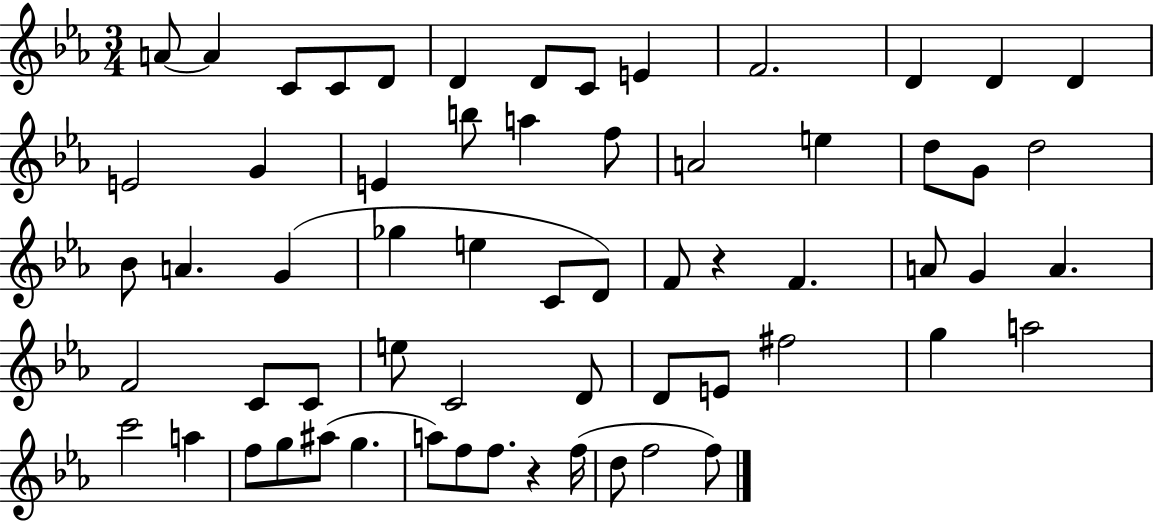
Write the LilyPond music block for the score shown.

{
  \clef treble
  \numericTimeSignature
  \time 3/4
  \key ees \major
  a'8~ a'4 c'8 c'8 d'8 | d'4 d'8 c'8 e'4 | f'2. | d'4 d'4 d'4 | \break e'2 g'4 | e'4 b''8 a''4 f''8 | a'2 e''4 | d''8 g'8 d''2 | \break bes'8 a'4. g'4( | ges''4 e''4 c'8 d'8) | f'8 r4 f'4. | a'8 g'4 a'4. | \break f'2 c'8 c'8 | e''8 c'2 d'8 | d'8 e'8 fis''2 | g''4 a''2 | \break c'''2 a''4 | f''8 g''8 ais''8( g''4. | a''8) f''8 f''8. r4 f''16( | d''8 f''2 f''8) | \break \bar "|."
}